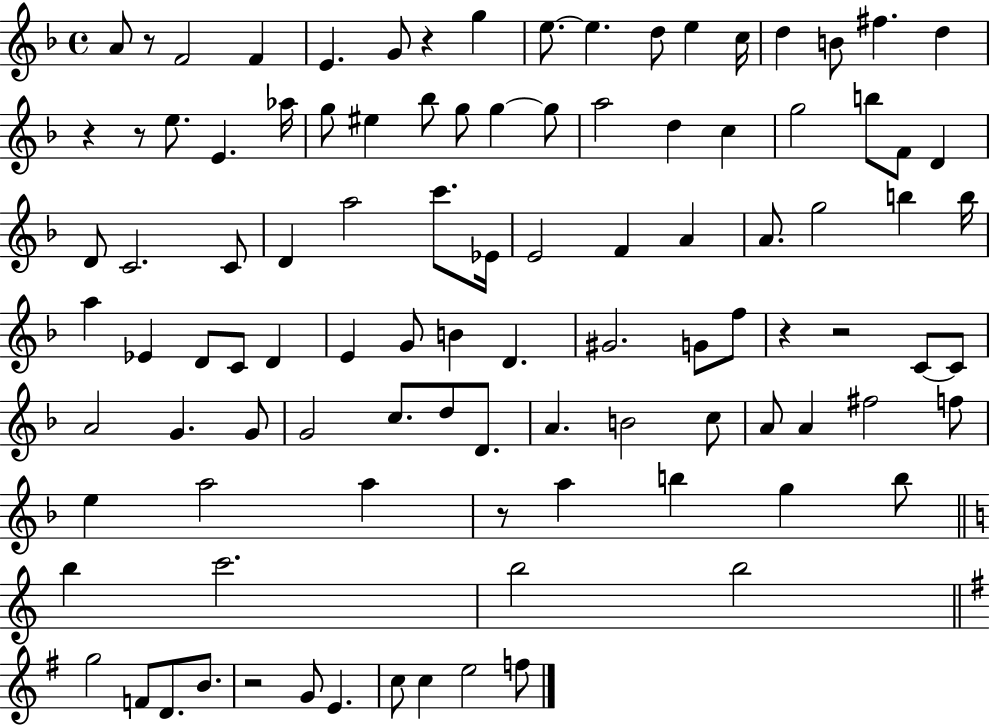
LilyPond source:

{
  \clef treble
  \time 4/4
  \defaultTimeSignature
  \key f \major
  a'8 r8 f'2 f'4 | e'4. g'8 r4 g''4 | e''8.~ e''4. d''8 e''4 c''16 | d''4 b'8 fis''4. d''4 | \break r4 r8 e''8. e'4. aes''16 | g''8 eis''4 bes''8 g''8 g''4~ g''8 | a''2 d''4 c''4 | g''2 b''8 f'8 d'4 | \break d'8 c'2. c'8 | d'4 a''2 c'''8. ees'16 | e'2 f'4 a'4 | a'8. g''2 b''4 b''16 | \break a''4 ees'4 d'8 c'8 d'4 | e'4 g'8 b'4 d'4. | gis'2. g'8 f''8 | r4 r2 c'8~ c'8 | \break a'2 g'4. g'8 | g'2 c''8. d''8 d'8. | a'4. b'2 c''8 | a'8 a'4 fis''2 f''8 | \break e''4 a''2 a''4 | r8 a''4 b''4 g''4 b''8 | \bar "||" \break \key c \major b''4 c'''2. | b''2 b''2 | \bar "||" \break \key g \major g''2 f'8 d'8. b'8. | r2 g'8 e'4. | c''8 c''4 e''2 f''8 | \bar "|."
}